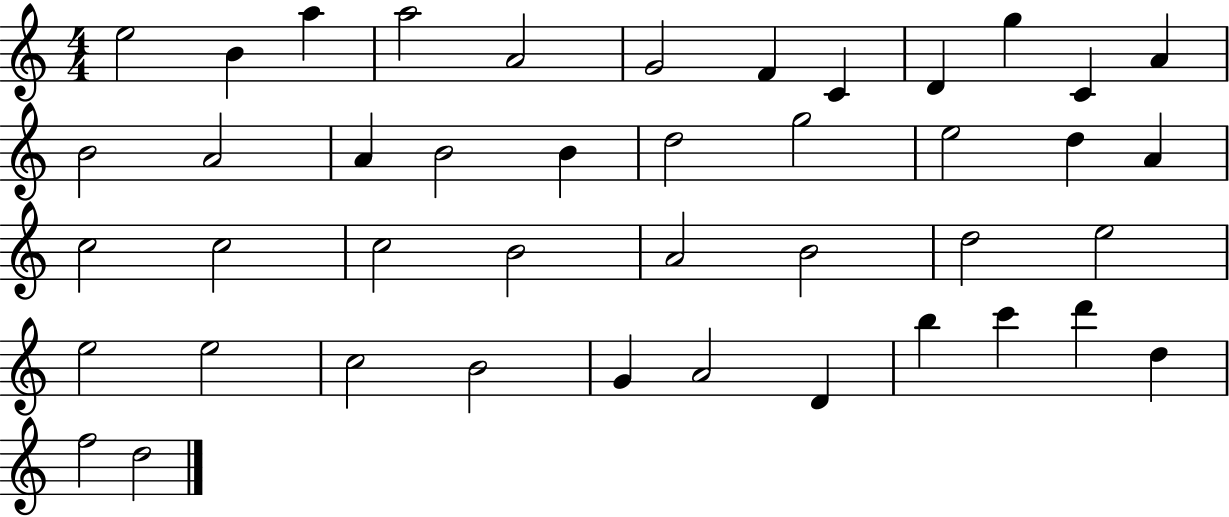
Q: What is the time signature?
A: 4/4